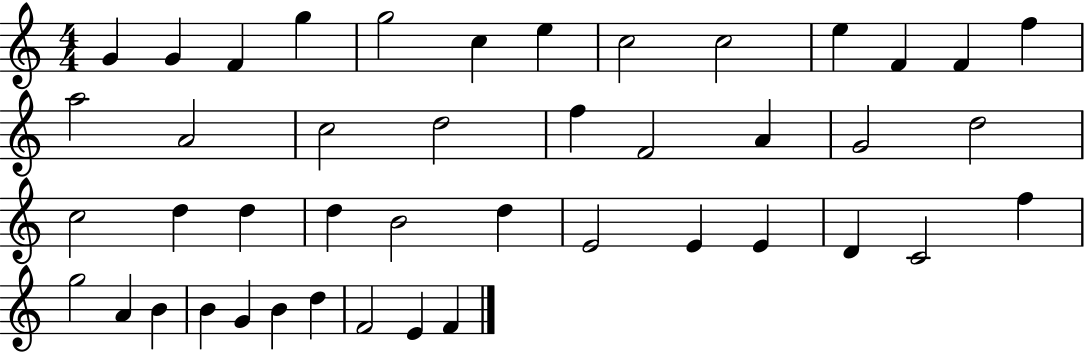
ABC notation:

X:1
T:
M:4/4
L:1/8
K:C
G2 G2 F2 g2 | g4 c2 e2 | c4 c4 | e2 F2 F2 f2 |
a4 A4 | c4 d4 | f2 F4 A2 | G4 d4 |
c4 d2 d2 | d2 B4 d2 | E4 E2 E2 | D2 C4 f2 |
g4 A2 B2 | B2 G2 B2 d2 | F4 E2 F2 |]